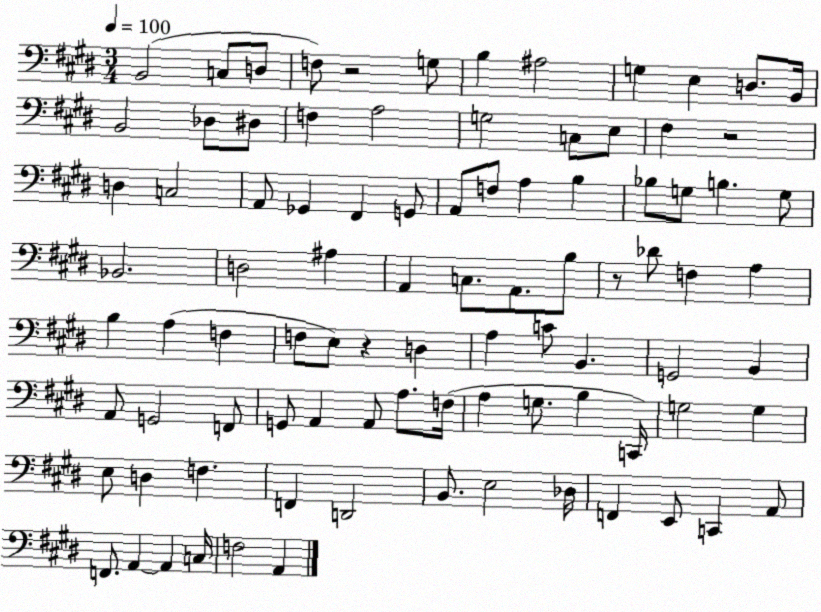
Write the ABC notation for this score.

X:1
T:
M:3/4
L:1/8
Q:1/4=100
K:E clef=bass
(B,,4 =C, =D, | =F,) z4 =G, | B,2 ^A,4 | =G,2 E,2 =D,3/2 B,,/2 |
B,,4 _D, ^D, | =F,2 A,4 | =G,4 =C, E, | F,2 z4 |
=D,2 =C,4 | A,, _G,,2 F,,2 =G,, | A,, =F, A,2 B,2 | _B, =G, =B,3 =G, |
_B,,6 | =D,4 ^A,2 | A,,2 =C,3/2 A,,3/2 B, | z _D =F,2 A,2 |
B,2 (A,2 =F,2 | =F, E,) z2 =D,2 | A,2 =C B,,3 | =G,,4 B,,2 |
A,, =G,,4 =F,, | =G,, A,,2 A,, A,3/2 (=F,/2 | A,2 =G,3/2 B,2 =C,,/2) | =G,4 =G,2 |
E, =D,2 =F,3 | =F,,2 =D,,4 | B,,3/2 E,4 _D,/2 | =F,,2 E,, =C,,2 A,, |
=F,,3/2 A,,2- A,,2 =C,/2 | =F,4 A,,2 |]